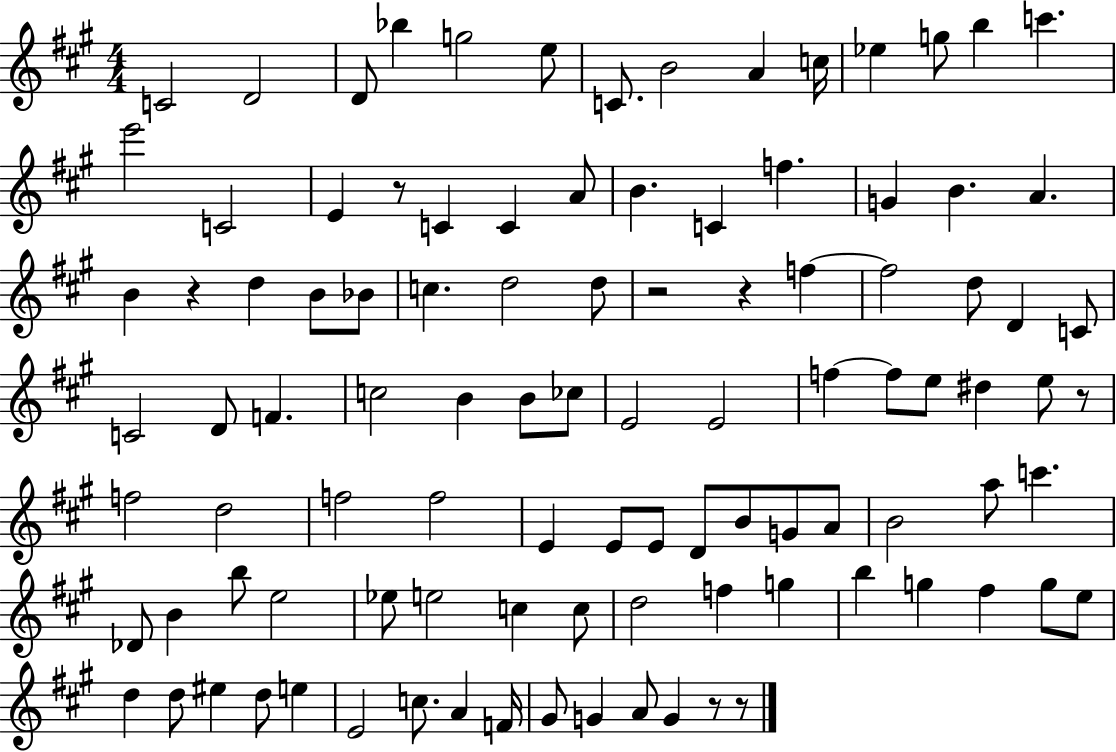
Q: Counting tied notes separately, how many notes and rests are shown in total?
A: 102